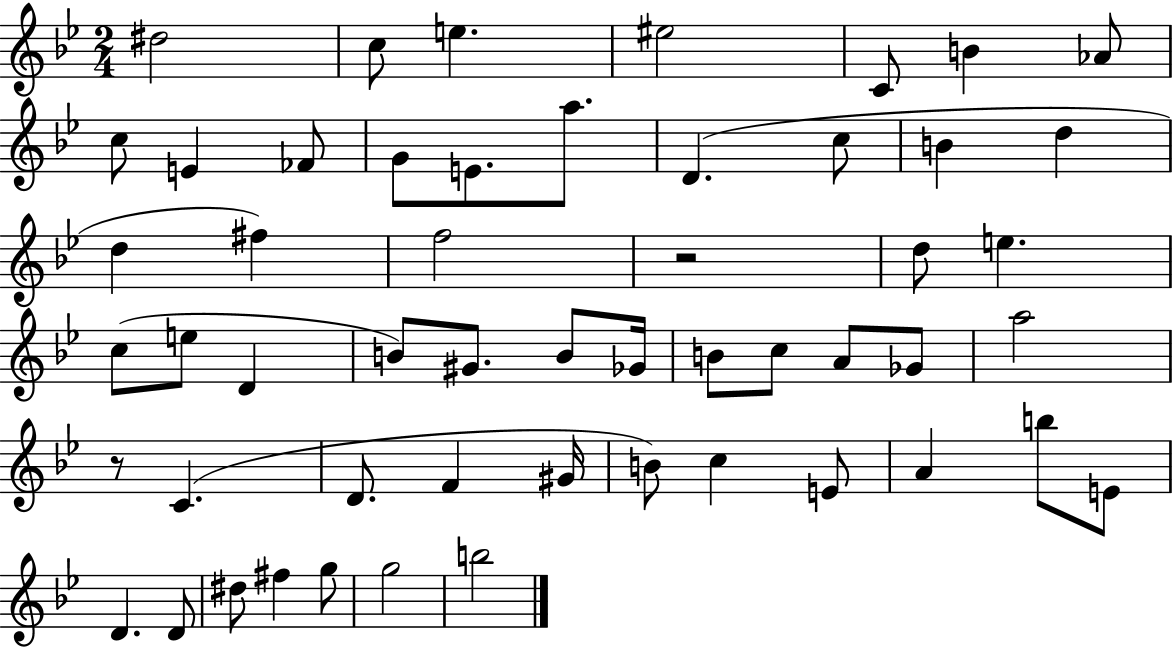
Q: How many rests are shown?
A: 2